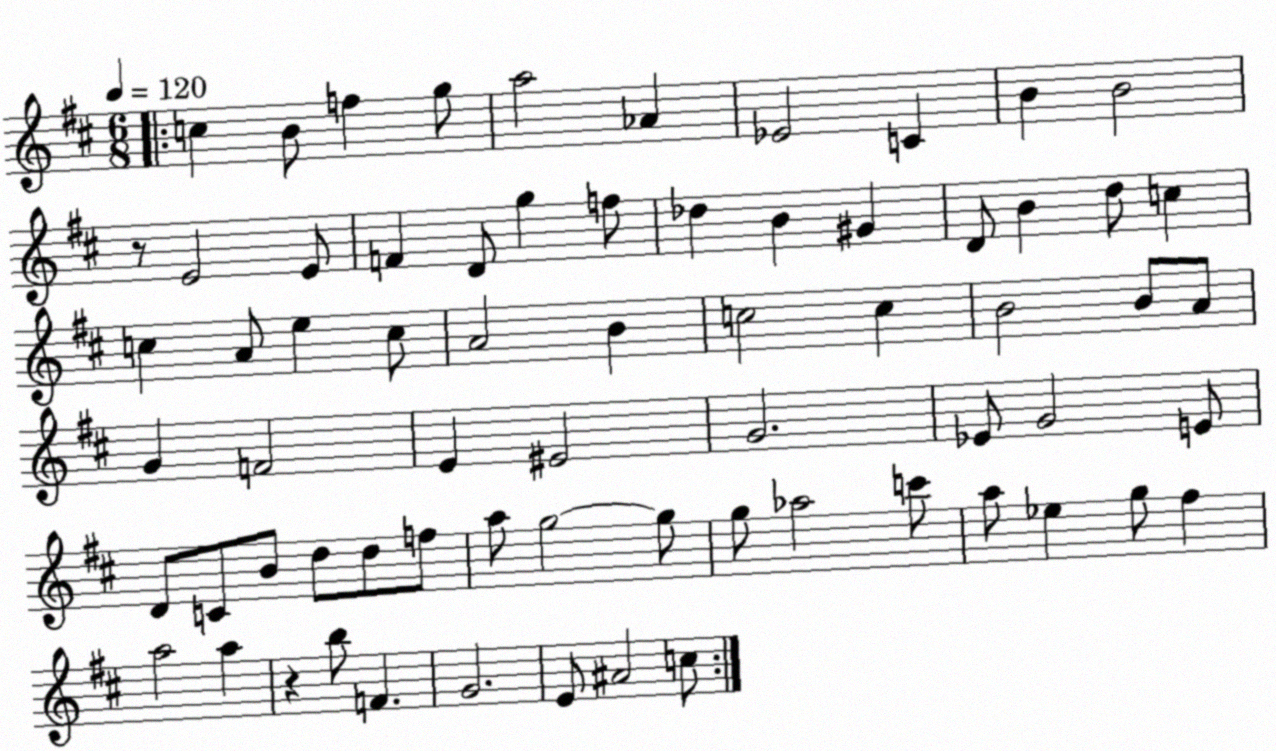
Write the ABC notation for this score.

X:1
T:
M:6/8
L:1/8
Q:1/4=120
K:D
|: =c2 B =f2 g | a4 _A2 | _E4 =C2 | B2 B4 |
z E4 E | =F2 D g2 =f | _d2 B2 ^G2 | D B2 d =c2 |
=c2 A e2 =c | A4 B2 | =c4 =c2 | B4 B A |
G2 =F4 | E2 ^E4 | G6 | _E G4 =E |
D =C B d d =f | a g4- g | g _a4 =c' | a _e2 g f2 |
a4 a2 | z2 b =F3 | G6 | E ^A4 =c :|